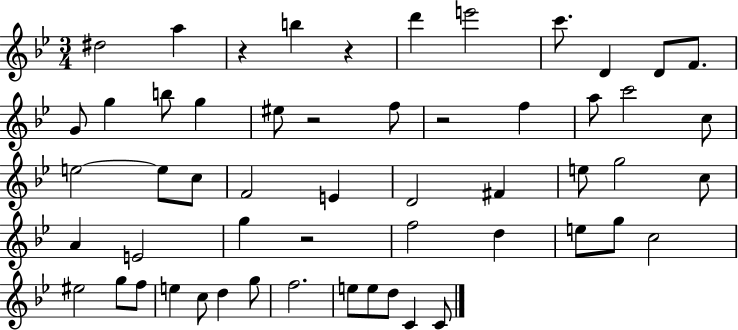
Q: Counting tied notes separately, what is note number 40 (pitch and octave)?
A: F5